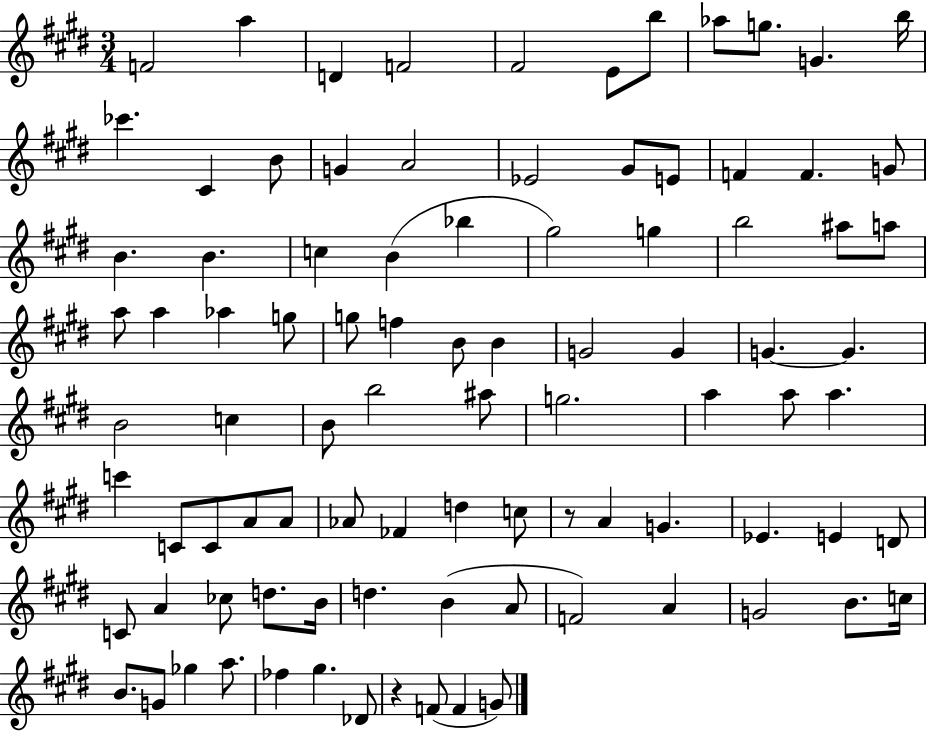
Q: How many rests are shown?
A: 2